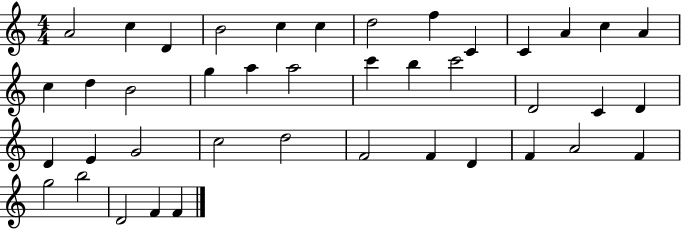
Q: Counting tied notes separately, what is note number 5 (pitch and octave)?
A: C5